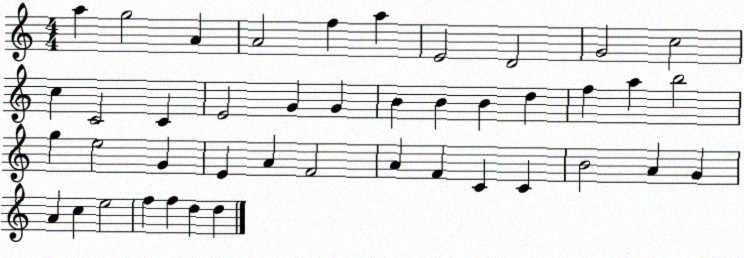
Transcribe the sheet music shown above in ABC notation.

X:1
T:
M:4/4
L:1/8
K:C
a2 g4 A2 | A4 f2 a2 | E4 D4 | G4 c4 |
c2 C4 C2 | E4 G2 G2 | B2 B2 B2 d2 | f2 a2 b4 |
g2 e4 G2 | E2 A2 F4 | A2 F2 C2 C2 | B4 A2 G2 |
A2 c2 e4 | f2 f2 d2 d2 |]